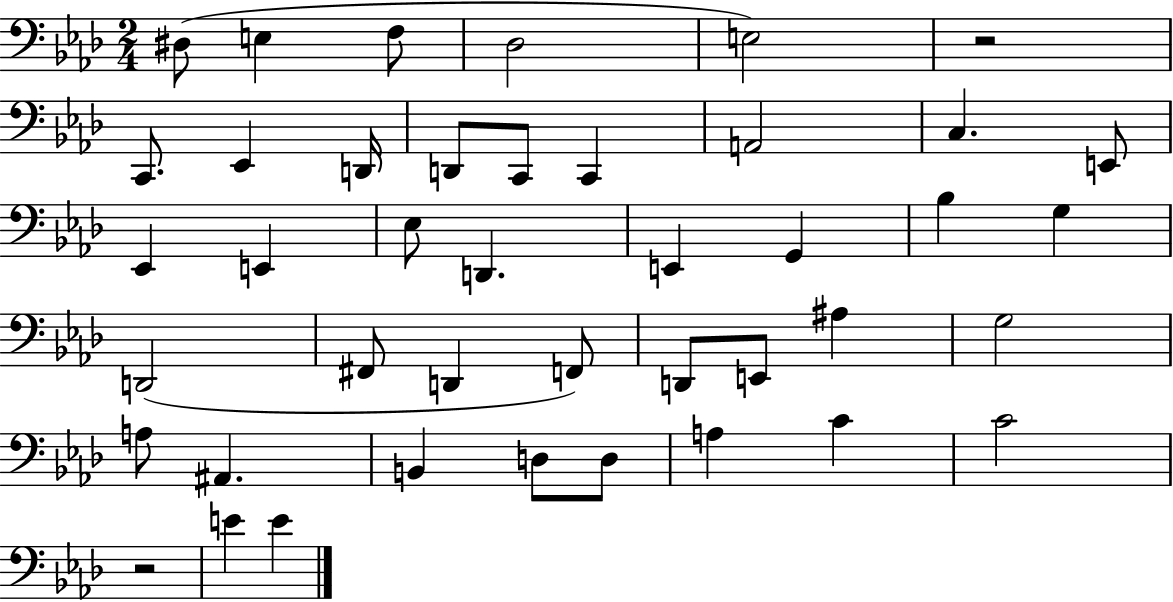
X:1
T:
M:2/4
L:1/8
K:Ab clef=bass
(^D, =E,2 F, | D,4 | =E,4) | z4 |
C,,3/2 E,,2 =D,,/2 | =D,, C,, C,,2 | =A,,4 | C,3 =E,, |
E,,2 =E,,2 | E, =D,,3 | =E,,2 G,,2 | B,2 G,2 |
(=D,,4 | ^F,, =D,,2 =F,,) | =D,, =E,, ^A,2 | G,4 |
=A, ^A,,3 | =B,,2 =D, =D, | =A,2 C2 | C4 |
z4 | =E2 =E2 |]